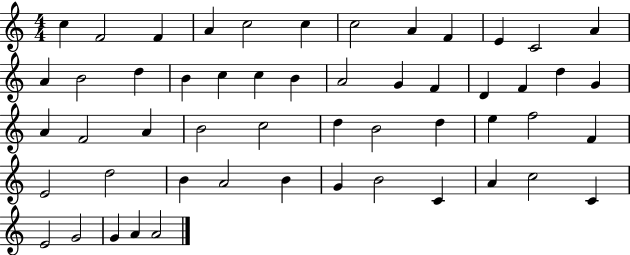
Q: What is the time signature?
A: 4/4